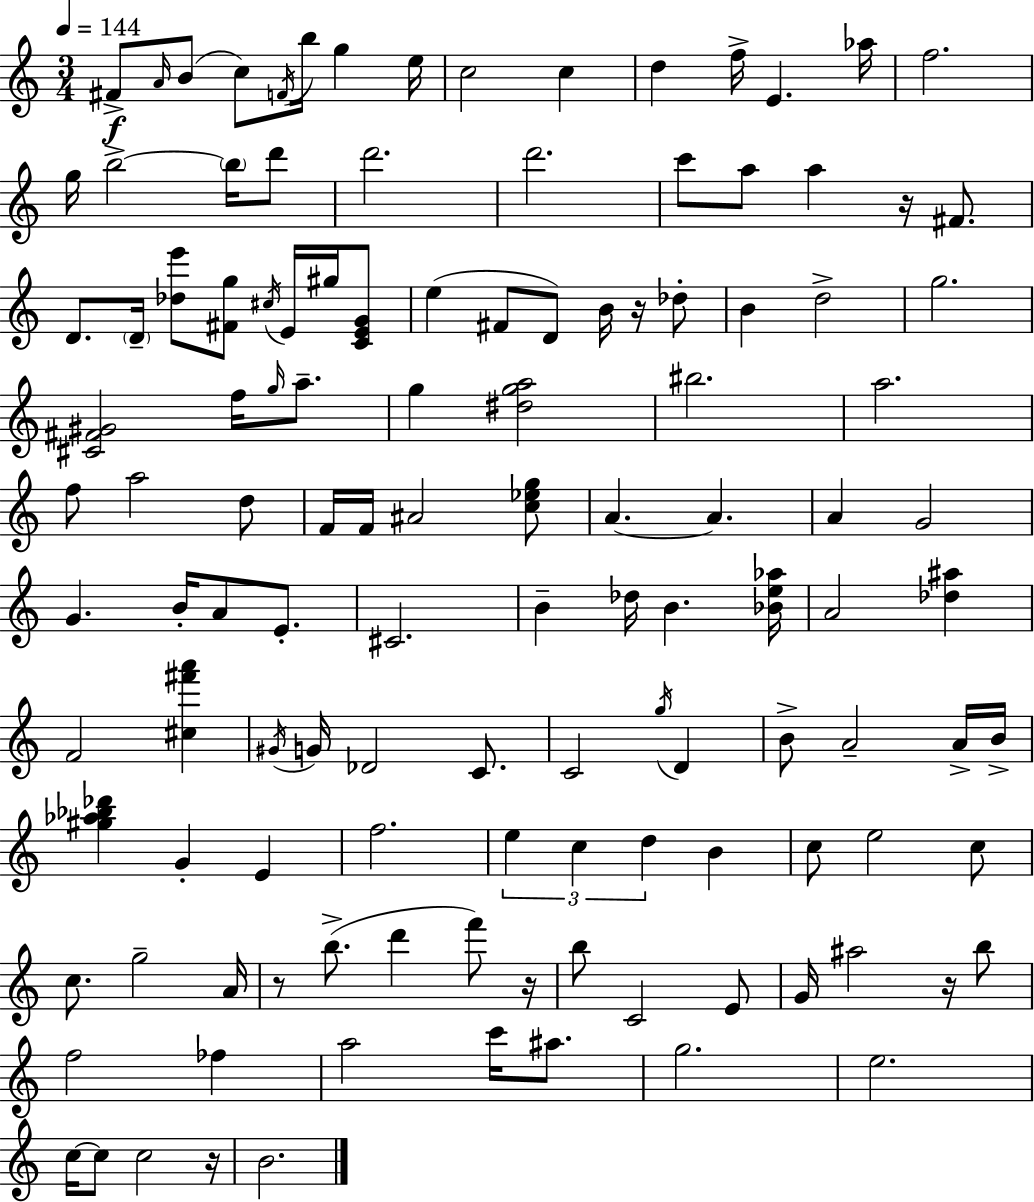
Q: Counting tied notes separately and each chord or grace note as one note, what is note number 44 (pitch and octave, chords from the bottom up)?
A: G5